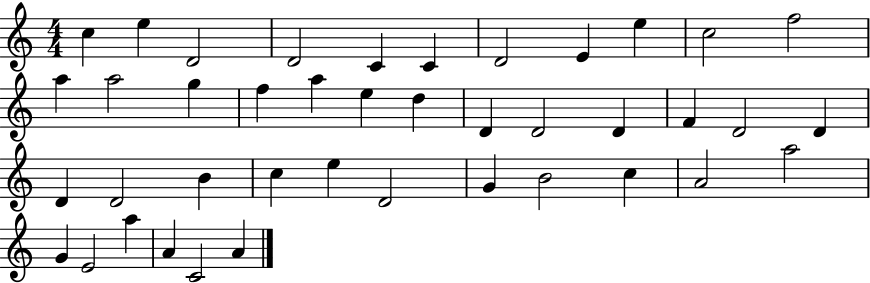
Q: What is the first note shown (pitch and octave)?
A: C5